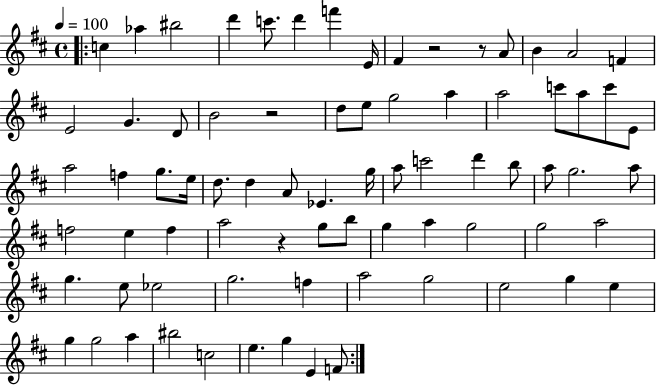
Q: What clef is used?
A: treble